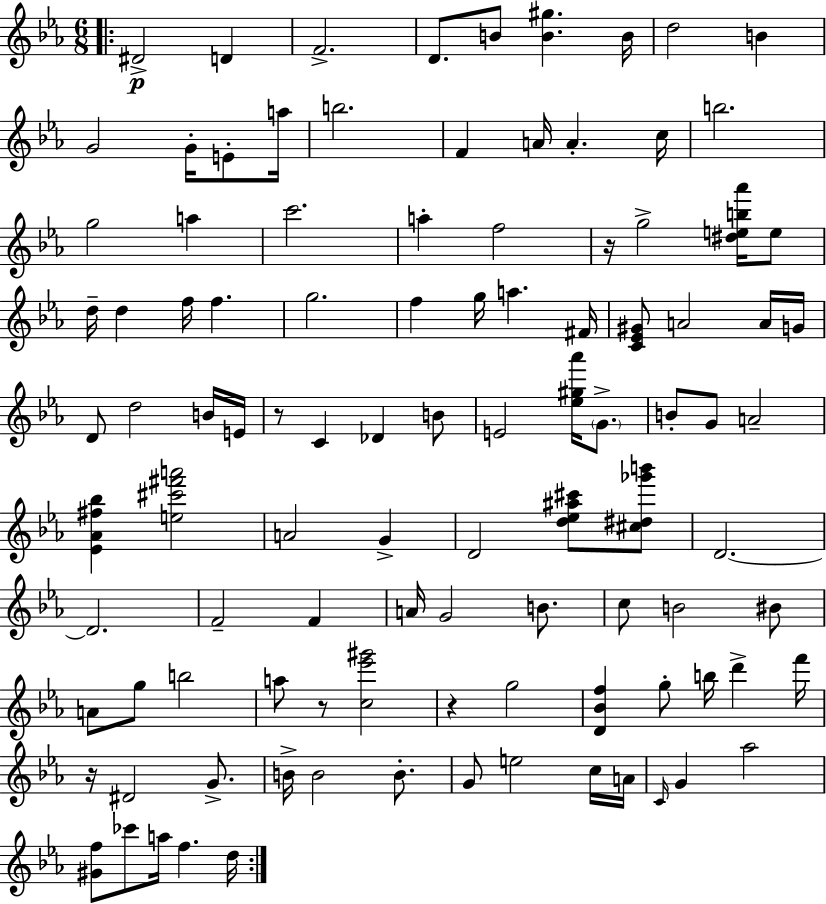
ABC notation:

X:1
T:
M:6/8
L:1/8
K:Cm
|: !p!!accent!^D4 =D2 | !accent!F6 | D3/2 =B [=B^g]3 =B/2 | d4 =B2 |
G4 .G/2 .=E =a/2 | =b6 | F2 =A/2 .=A3 c/2 | =b6 |
g4 =a2 | c'6 | .=a2 f4 | z/2 !accent!g4 [^d=e=ba']/2 =e |
!tenuto!d/2 d2 f/2 f3 | g6 | f2 g/2 =a3 ^F/2 | [CE^G] =A4 =A/2 =G/2 |
D d4 =B/2 =E/2 | z C2 _D2 =B | =E4 [_e^ga']/2 !accent!=G3/2 | .=B G !tenuto!=A4 |
[EA^fb]2 [=e^c'^f'=a']4 | =A4 !accent!G2 | D4 [de^a^c'] [^c^d_g'=b'] | D6- |
D6 | !tenuto!F4 F2 | =A/2 G4 =B3/2 | c =B4 ^B |
=A g =b4 | =a z [ce'^g']4 | z2 g4 | [DBf]2 .g =b/2 !accent!d'2 f'/2 |
z/2 ^D4 !accent!G3/2 | !accent!=B/2 =B4 .=B3/2 | G =e4 c/2 =A/2 | {C/2} G2 a4 |
[^Gf] _c' =a/2 f3 d/2 :|